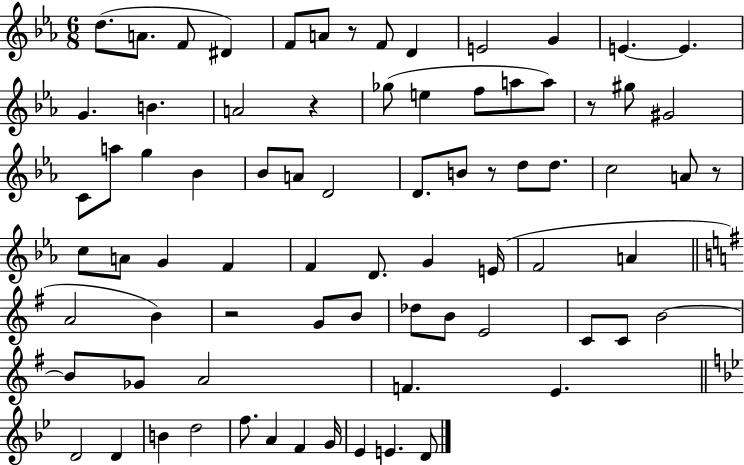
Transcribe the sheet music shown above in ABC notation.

X:1
T:
M:6/8
L:1/8
K:Eb
(d3/2 =A3/2 F ^D2) | F =A z F D2 | =E4 G2 | =E3- =E3 |
G3 =B3 | =A4 z2 | (_g =e2 f =a =a) | z ^g ^G4 |
C =a g2 B2 | B =A D4 | D3/2 =B z d d3/2 | c4 =A z |
c =A G2 F2 | F2 D3/2 G2 (=E/2 | F4 =A2 ||
K:G
A4 B2) | z4 G B | _d B E4 | C C B4- |
B _G A4 | =F3 E3 ||
K:Bb
D4 D2 | =B2 d4 | f3/2 A2 F2 G/2 | E2 =E3 D |]